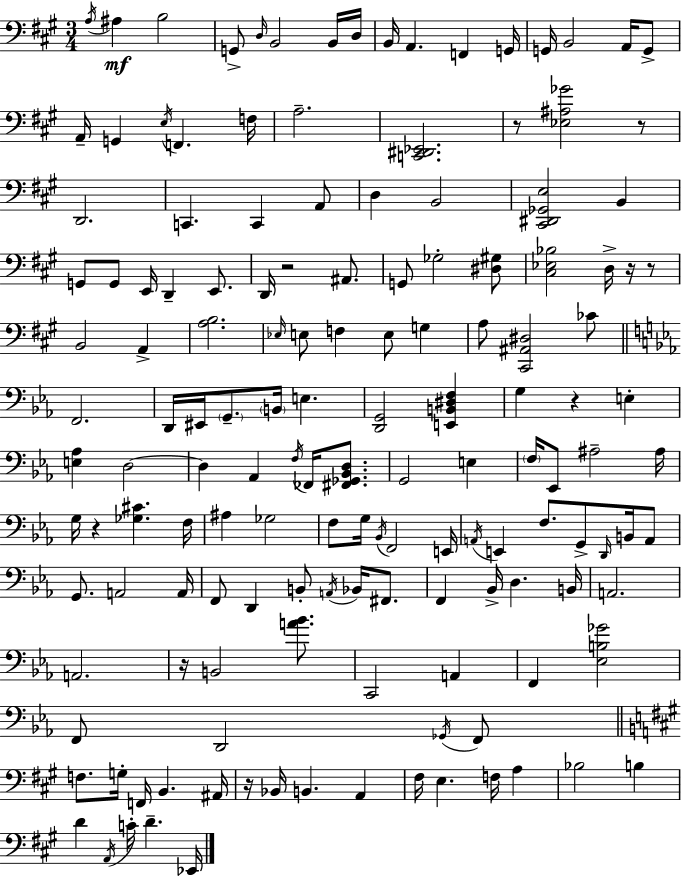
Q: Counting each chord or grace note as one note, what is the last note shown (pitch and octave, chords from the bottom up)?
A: Eb2